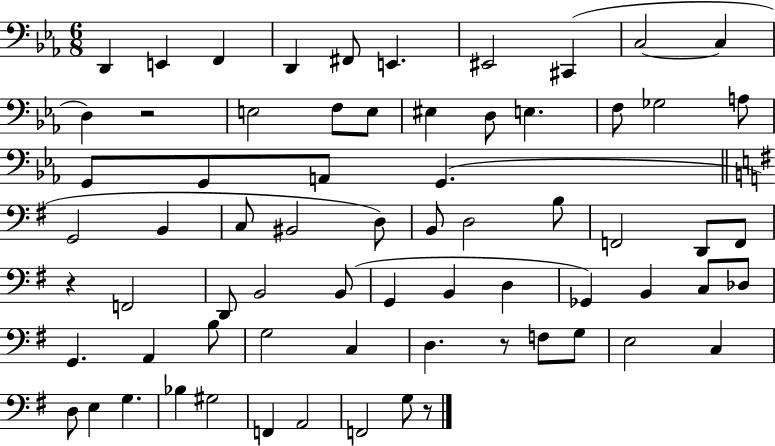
{
  \clef bass
  \numericTimeSignature
  \time 6/8
  \key ees \major
  d,4 e,4 f,4 | d,4 fis,8 e,4. | eis,2 cis,4( | c2~ c4 | \break d4) r2 | e2 f8 e8 | eis4 d8 e4. | f8 ges2 a8 | \break g,8 g,8 a,8 g,4.( | \bar "||" \break \key g \major g,2 b,4 | c8 bis,2 d8) | b,8 d2 b8 | f,2 d,8 f,8 | \break r4 f,2 | d,8 b,2 b,8( | g,4 b,4 d4 | ges,4) b,4 c8 des8 | \break g,4. a,4 b8 | g2 c4 | d4. r8 f8 g8 | e2 c4 | \break d8 e4 g4. | bes4 gis2 | f,4 a,2 | f,2 g8 r8 | \break \bar "|."
}